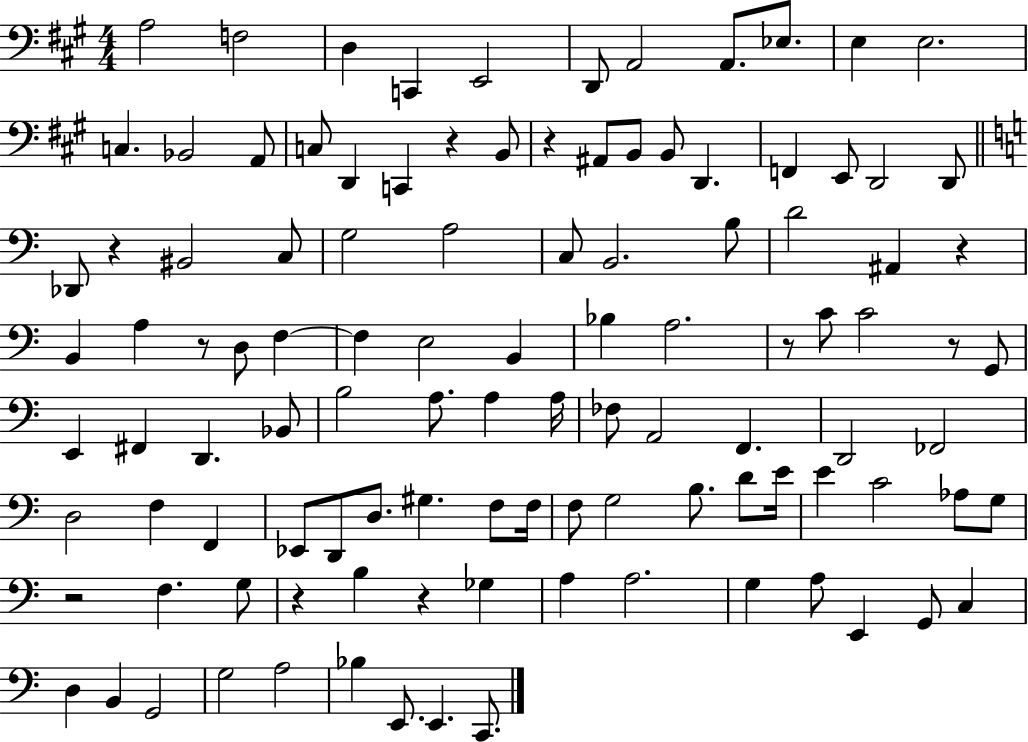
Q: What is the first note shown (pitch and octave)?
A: A3